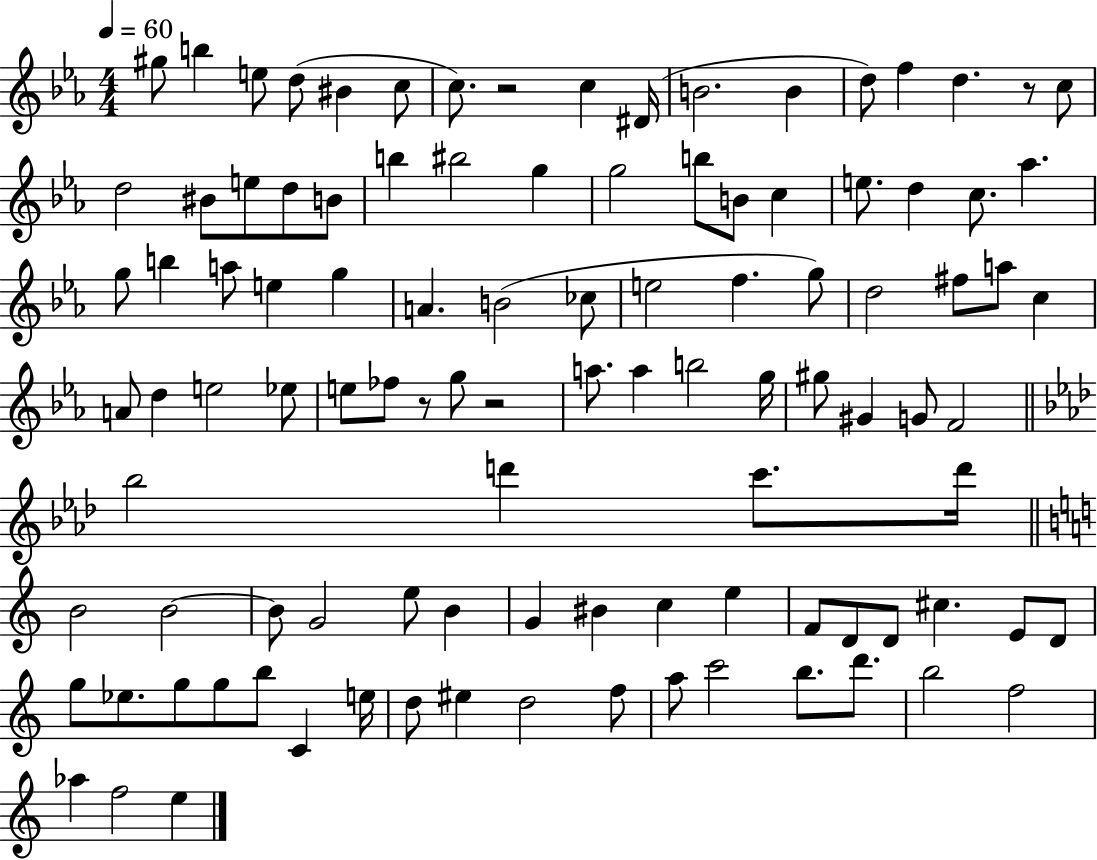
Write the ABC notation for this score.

X:1
T:
M:4/4
L:1/8
Q:1/4=60
K:Eb
^g =b2 =e (d ^B2 c | c3/2) z4 c2 (^D/2 | =B6 =B2 | d) f2 d3 z c |
d4 ^B =e d =B | =b2 ^b4 g2 | g4 =b =B c2 | =e3/2 d2 c3/2 a3 |
g =b2 =a =e2 g2 | =A3 (=B4 _c | =e4 f3 g) | d4 ^f =a c2 |
=A d2 =e4 _e | =e _f z g z4 | =a3/2 =a2 =b4 g/2 | ^g ^G2 =G F4 ||
K:Fm
b4 =d'2 c'3/2 =d'/2 ||
K:Am
B4 B4- | B G4 e B2 | G2 ^B2 c2 e2 | F D D ^c3 E D |
g _e3/2 g g b C2 =e/2 | d ^e2 d4 f | a c'4 b3/2 d'3/2 | b4 f4 |
_a2 f4 e2 |]